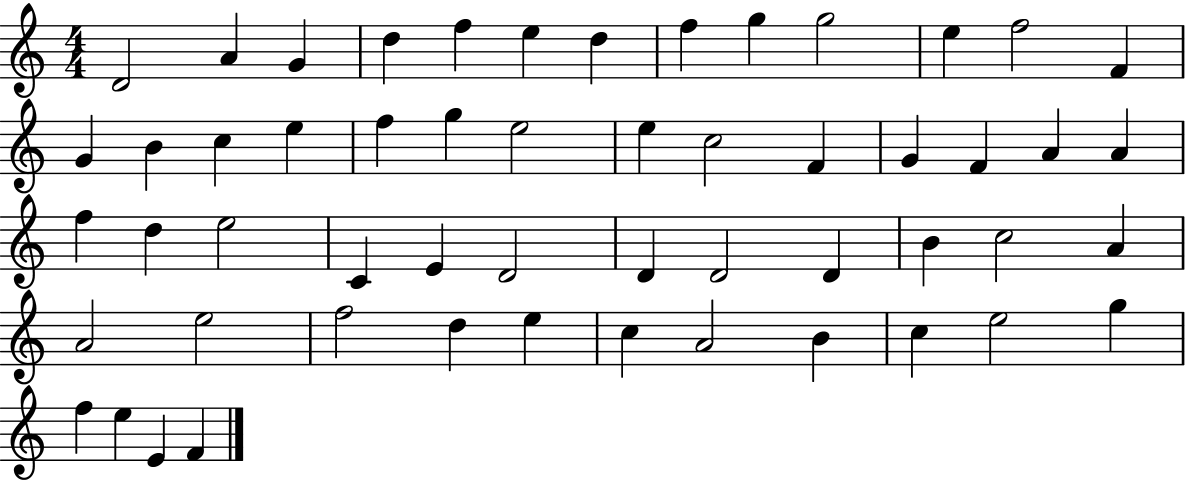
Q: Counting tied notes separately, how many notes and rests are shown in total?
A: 54